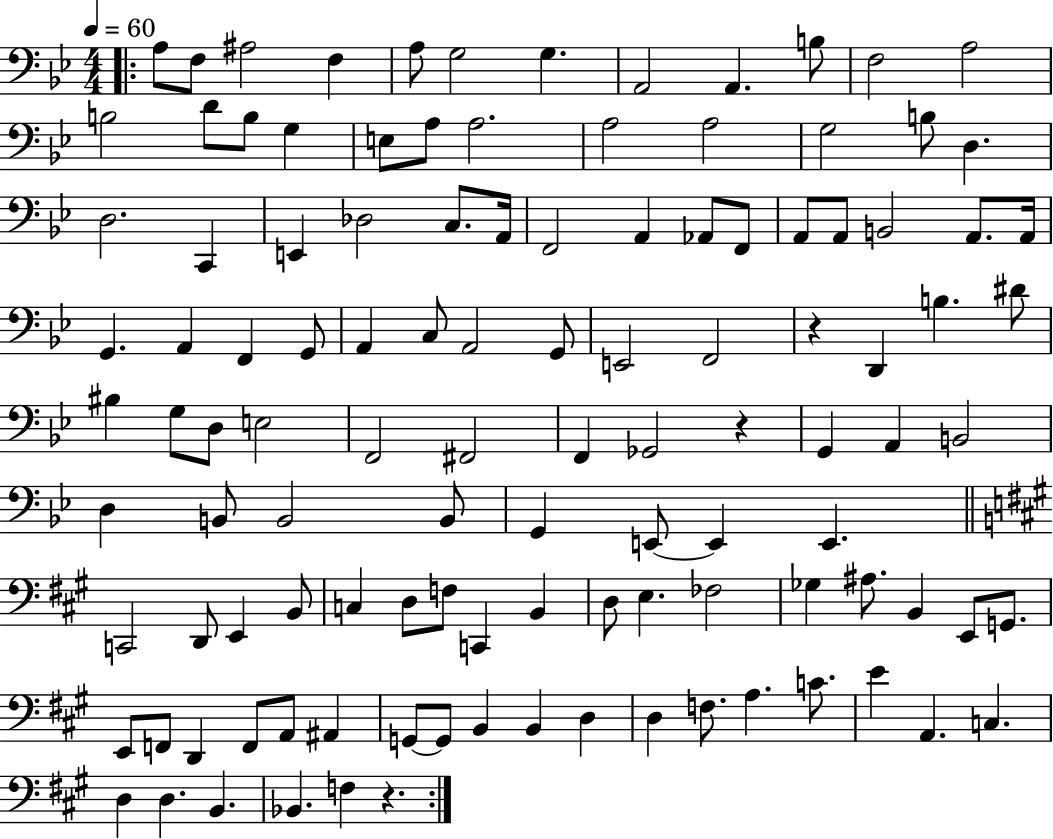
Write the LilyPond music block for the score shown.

{
  \clef bass
  \numericTimeSignature
  \time 4/4
  \key bes \major
  \tempo 4 = 60
  \repeat volta 2 { \bar ".|:" a8 f8 ais2 f4 | a8 g2 g4. | a,2 a,4. b8 | f2 a2 | \break b2 d'8 b8 g4 | e8 a8 a2. | a2 a2 | g2 b8 d4. | \break d2. c,4 | e,4 des2 c8. a,16 | f,2 a,4 aes,8 f,8 | a,8 a,8 b,2 a,8. a,16 | \break g,4. a,4 f,4 g,8 | a,4 c8 a,2 g,8 | e,2 f,2 | r4 d,4 b4. dis'8 | \break bis4 g8 d8 e2 | f,2 fis,2 | f,4 ges,2 r4 | g,4 a,4 b,2 | \break d4 b,8 b,2 b,8 | g,4 e,8~ e,4 e,4. | \bar "||" \break \key a \major c,2 d,8 e,4 b,8 | c4 d8 f8 c,4 b,4 | d8 e4. fes2 | ges4 ais8. b,4 e,8 g,8. | \break e,8 f,8 d,4 f,8 a,8 ais,4 | g,8~ g,8 b,4 b,4 d4 | d4 f8. a4. c'8. | e'4 a,4. c4. | \break d4 d4. b,4. | bes,4. f4 r4. | }
}